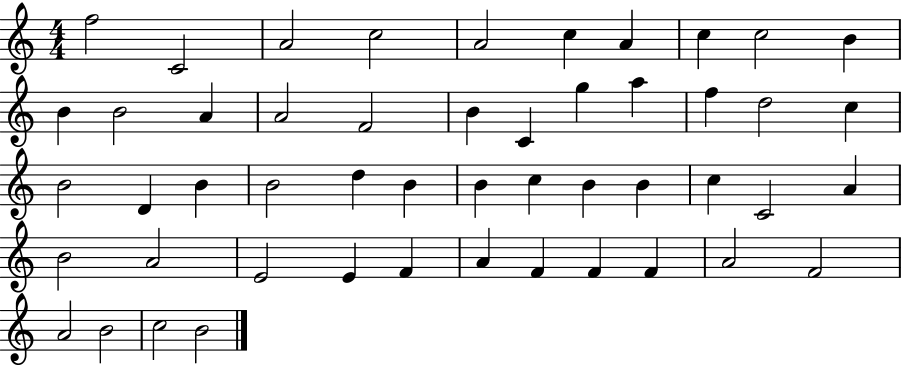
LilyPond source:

{
  \clef treble
  \numericTimeSignature
  \time 4/4
  \key c \major
  f''2 c'2 | a'2 c''2 | a'2 c''4 a'4 | c''4 c''2 b'4 | \break b'4 b'2 a'4 | a'2 f'2 | b'4 c'4 g''4 a''4 | f''4 d''2 c''4 | \break b'2 d'4 b'4 | b'2 d''4 b'4 | b'4 c''4 b'4 b'4 | c''4 c'2 a'4 | \break b'2 a'2 | e'2 e'4 f'4 | a'4 f'4 f'4 f'4 | a'2 f'2 | \break a'2 b'2 | c''2 b'2 | \bar "|."
}